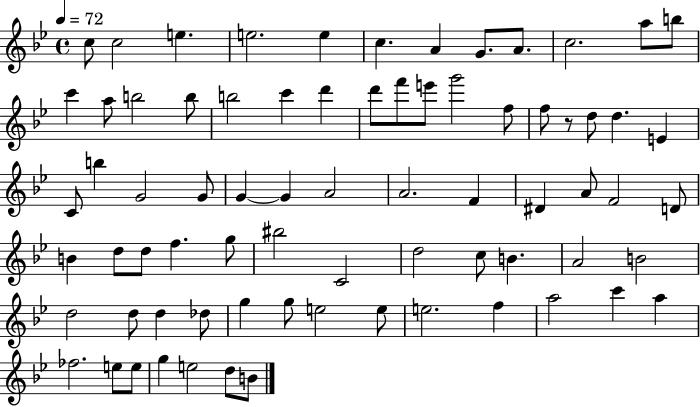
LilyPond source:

{
  \clef treble
  \time 4/4
  \defaultTimeSignature
  \key bes \major
  \tempo 4 = 72
  c''8 c''2 e''4. | e''2. e''4 | c''4. a'4 g'8. a'8. | c''2. a''8 b''8 | \break c'''4 a''8 b''2 b''8 | b''2 c'''4 d'''4 | d'''8 f'''8 e'''8 g'''2 f''8 | f''8 r8 d''8 d''4. e'4 | \break c'8 b''4 g'2 g'8 | g'4~ g'4 a'2 | a'2. f'4 | dis'4 a'8 f'2 d'8 | \break b'4 d''8 d''8 f''4. g''8 | bis''2 c'2 | d''2 c''8 b'4. | a'2 b'2 | \break d''2 d''8 d''4 des''8 | g''4 g''8 e''2 e''8 | e''2. f''4 | a''2 c'''4 a''4 | \break fes''2. e''8 e''8 | g''4 e''2 d''8 b'8 | \bar "|."
}